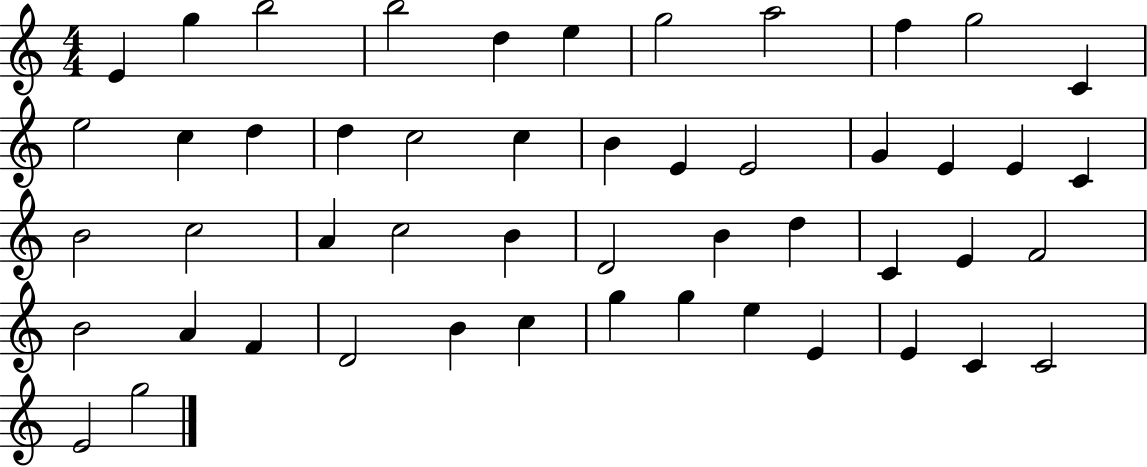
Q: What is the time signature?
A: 4/4